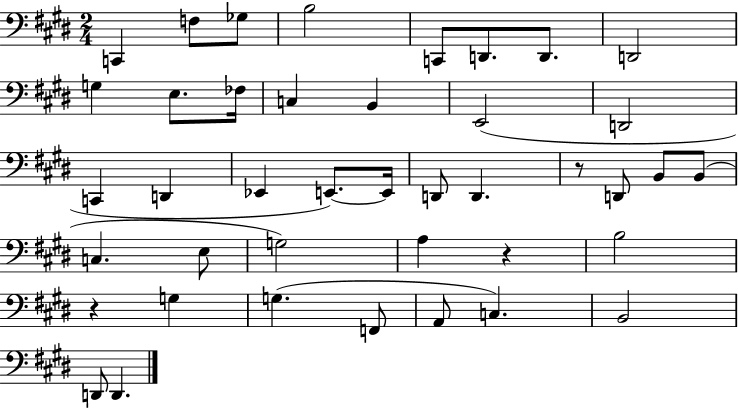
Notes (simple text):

C2/q F3/e Gb3/e B3/h C2/e D2/e. D2/e. D2/h G3/q E3/e. Fb3/s C3/q B2/q E2/h D2/h C2/q D2/q Eb2/q E2/e. E2/s D2/e D2/q. R/e D2/e B2/e B2/e C3/q. E3/e G3/h A3/q R/q B3/h R/q G3/q G3/q. F2/e A2/e C3/q. B2/h D2/e D2/q.